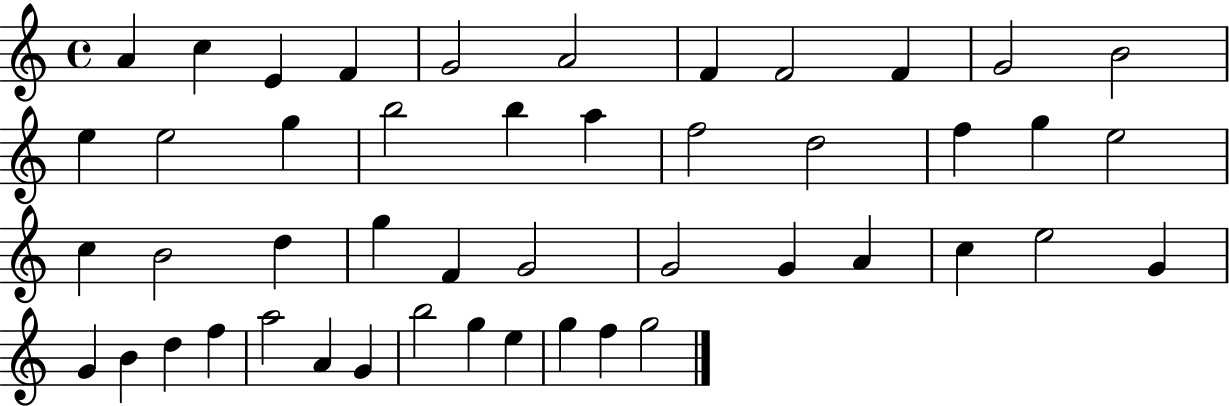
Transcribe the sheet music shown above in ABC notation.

X:1
T:
M:C
L:1/8
K:C
A2 c2 E2 F2 | G4 A4 | F2 F4 F2 | G4 B4 |
e2 e4 g2 | b4 b2 a2 | f4 d4 | f2 g2 e4 |
c2 B4 d2 | g2 F2 G4 | G4 G2 A2 | c2 e4 G2 |
G2 B2 d2 f2 | a4 A2 G2 | b4 g2 e2 | g2 f2 g4 |]